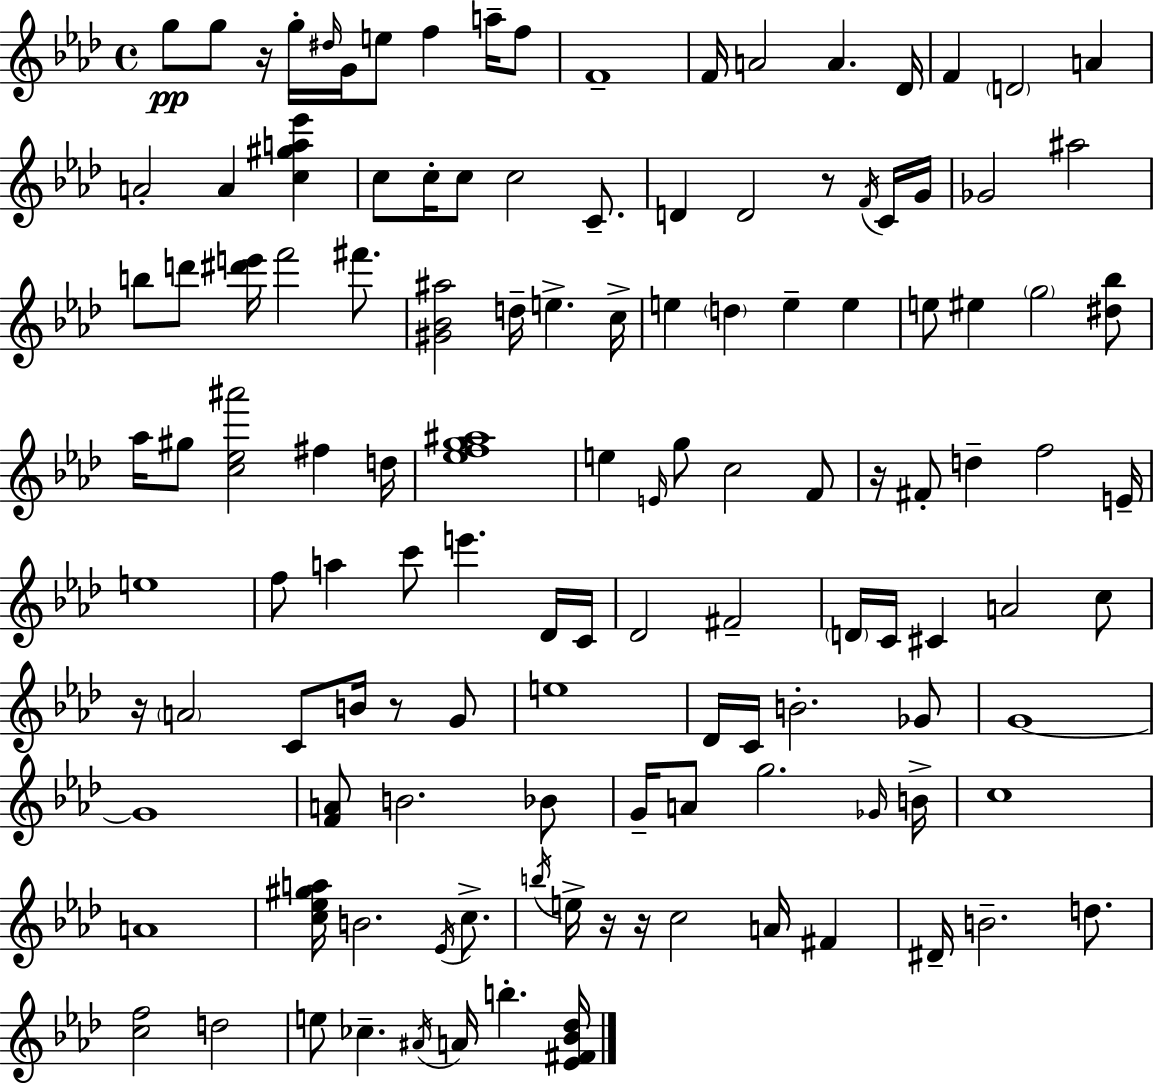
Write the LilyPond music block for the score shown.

{
  \clef treble
  \time 4/4
  \defaultTimeSignature
  \key f \minor
  g''8\pp g''8 r16 g''16-. \grace { dis''16 } g'16 e''8 f''4 a''16-- f''8 | f'1-- | f'16 a'2 a'4. des'16 | f'4 \parenthesize d'2 a'4 | \break a'2-. a'4 <c'' gis'' a'' ees'''>4 | c''8 c''16-. c''8 c''2 c'8.-- | d'4 d'2 r8 \acciaccatura { f'16 } c'16 g'16 | ges'2 ais''2 | \break b''8 d'''8 <dis''' e'''>16 f'''2 fis'''8. | <gis' bes' ais''>2 d''16-- e''4.-> c''16-> | e''4 \parenthesize d''4 e''4-- e''4 | e''8 eis''4 \parenthesize g''2 <dis'' bes''>8 | \break aes''16 gis''8 <c'' ees'' ais'''>2 fis''4 d''16 | <ees'' f'' g'' ais''>1 | e''4 \grace { e'16 } g''8 c''2 f'8 | r16 fis'8-. d''4-- f''2 e'16-- | \break e''1 | f''8 a''4 c'''8 e'''4. des'16 c'16 | des'2 fis'2-- | \parenthesize d'16 c'16 cis'4 a'2 c''8 | \break r16 \parenthesize a'2 c'8 b'16 r8 g'8 | e''1 | des'16 c'16 b'2.-. ges'8 | g'1~ | \break g'1 | <f' a'>8 b'2. bes'8 | g'16-- a'8 g''2. \grace { ges'16 } b'16-> | c''1 | \break a'1 | <c'' ees'' gis'' a''>16 b'2. \acciaccatura { ees'16 } c''8.-> | \acciaccatura { b''16 } e''16-> r16 r16 c''2 a'16 fis'4 | dis'16-- b'2.-- d''8. | \break <c'' f''>2 d''2 | e''8 ces''4.-- \acciaccatura { ais'16 } a'16 b''4.-. <ees' fis' bes' des''>16 | \bar "|."
}